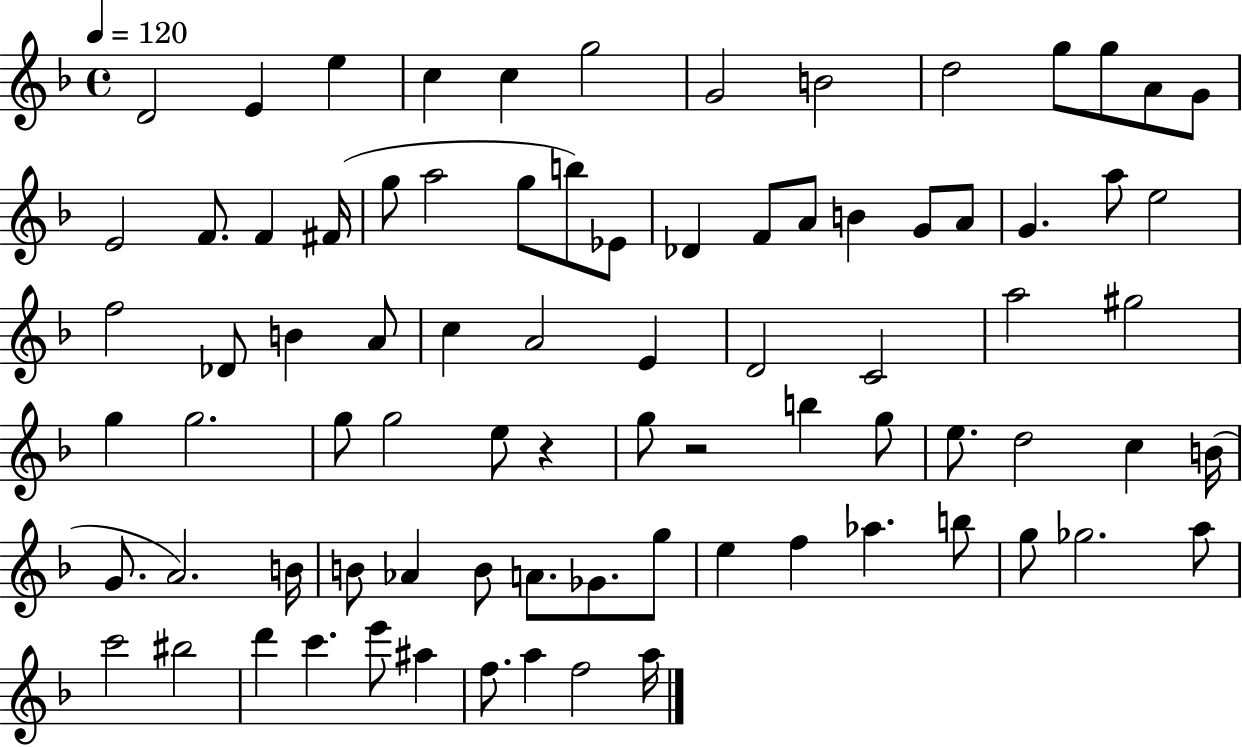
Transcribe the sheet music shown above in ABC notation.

X:1
T:
M:C
L:1/8
Q:1/4=120
K:F
D4 E2 e2 | c2 c2 g4 | G4 =B4 | d4 g g A G |
E4 F3/2 F2 (^F/2 | g a4 g =b) _E | _D2 F A =B2 G A | G3 a e4 |
f4 _D =B2 A | c2 A4 E2 | D4 C4 | a4 ^g4 |
g2 g6 | g g4 e z2 | g z4 =b2 g | e3/2 d4 c2 (=B/2 |
G3/2 A6) =B/2 | =B _A2 =B =A3/2 _G3/2 =g | e2 f2 _a3 =b | g _g6 a |
c'4 ^b4 | d'2 c'3 e' ^a2 | f3/2 a2 f4 a/2 |]